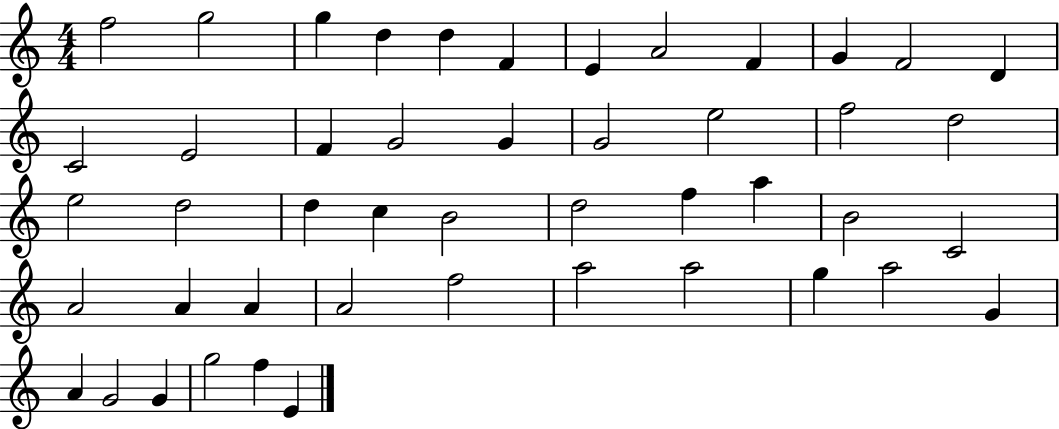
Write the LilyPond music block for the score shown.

{
  \clef treble
  \numericTimeSignature
  \time 4/4
  \key c \major
  f''2 g''2 | g''4 d''4 d''4 f'4 | e'4 a'2 f'4 | g'4 f'2 d'4 | \break c'2 e'2 | f'4 g'2 g'4 | g'2 e''2 | f''2 d''2 | \break e''2 d''2 | d''4 c''4 b'2 | d''2 f''4 a''4 | b'2 c'2 | \break a'2 a'4 a'4 | a'2 f''2 | a''2 a''2 | g''4 a''2 g'4 | \break a'4 g'2 g'4 | g''2 f''4 e'4 | \bar "|."
}